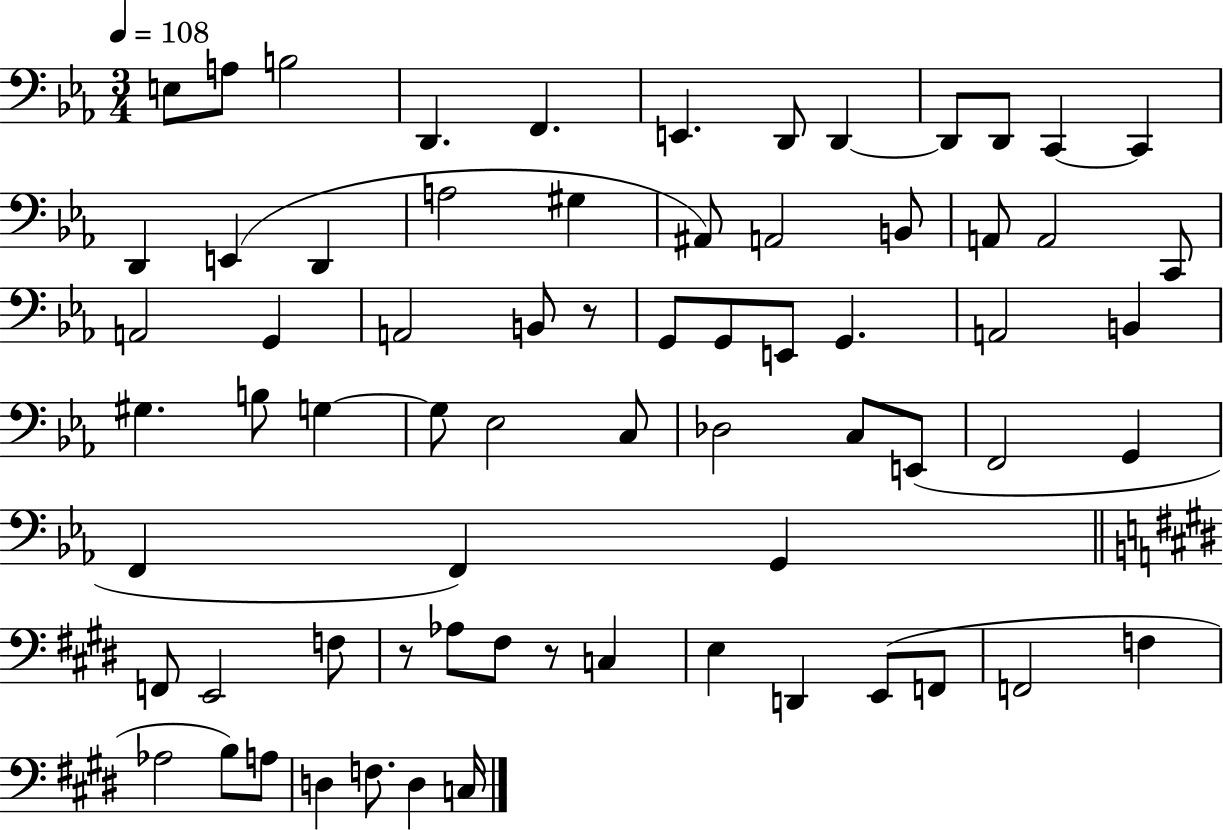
{
  \clef bass
  \numericTimeSignature
  \time 3/4
  \key ees \major
  \tempo 4 = 108
  e8 a8 b2 | d,4. f,4. | e,4. d,8 d,4~ | d,8 d,8 c,4~ c,4 | \break d,4 e,4( d,4 | a2 gis4 | ais,8) a,2 b,8 | a,8 a,2 c,8 | \break a,2 g,4 | a,2 b,8 r8 | g,8 g,8 e,8 g,4. | a,2 b,4 | \break gis4. b8 g4~ | g8 ees2 c8 | des2 c8 e,8( | f,2 g,4 | \break f,4 f,4) g,4 | \bar "||" \break \key e \major f,8 e,2 f8 | r8 aes8 fis8 r8 c4 | e4 d,4 e,8( f,8 | f,2 f4 | \break aes2 b8) a8 | d4 f8. d4 c16 | \bar "|."
}